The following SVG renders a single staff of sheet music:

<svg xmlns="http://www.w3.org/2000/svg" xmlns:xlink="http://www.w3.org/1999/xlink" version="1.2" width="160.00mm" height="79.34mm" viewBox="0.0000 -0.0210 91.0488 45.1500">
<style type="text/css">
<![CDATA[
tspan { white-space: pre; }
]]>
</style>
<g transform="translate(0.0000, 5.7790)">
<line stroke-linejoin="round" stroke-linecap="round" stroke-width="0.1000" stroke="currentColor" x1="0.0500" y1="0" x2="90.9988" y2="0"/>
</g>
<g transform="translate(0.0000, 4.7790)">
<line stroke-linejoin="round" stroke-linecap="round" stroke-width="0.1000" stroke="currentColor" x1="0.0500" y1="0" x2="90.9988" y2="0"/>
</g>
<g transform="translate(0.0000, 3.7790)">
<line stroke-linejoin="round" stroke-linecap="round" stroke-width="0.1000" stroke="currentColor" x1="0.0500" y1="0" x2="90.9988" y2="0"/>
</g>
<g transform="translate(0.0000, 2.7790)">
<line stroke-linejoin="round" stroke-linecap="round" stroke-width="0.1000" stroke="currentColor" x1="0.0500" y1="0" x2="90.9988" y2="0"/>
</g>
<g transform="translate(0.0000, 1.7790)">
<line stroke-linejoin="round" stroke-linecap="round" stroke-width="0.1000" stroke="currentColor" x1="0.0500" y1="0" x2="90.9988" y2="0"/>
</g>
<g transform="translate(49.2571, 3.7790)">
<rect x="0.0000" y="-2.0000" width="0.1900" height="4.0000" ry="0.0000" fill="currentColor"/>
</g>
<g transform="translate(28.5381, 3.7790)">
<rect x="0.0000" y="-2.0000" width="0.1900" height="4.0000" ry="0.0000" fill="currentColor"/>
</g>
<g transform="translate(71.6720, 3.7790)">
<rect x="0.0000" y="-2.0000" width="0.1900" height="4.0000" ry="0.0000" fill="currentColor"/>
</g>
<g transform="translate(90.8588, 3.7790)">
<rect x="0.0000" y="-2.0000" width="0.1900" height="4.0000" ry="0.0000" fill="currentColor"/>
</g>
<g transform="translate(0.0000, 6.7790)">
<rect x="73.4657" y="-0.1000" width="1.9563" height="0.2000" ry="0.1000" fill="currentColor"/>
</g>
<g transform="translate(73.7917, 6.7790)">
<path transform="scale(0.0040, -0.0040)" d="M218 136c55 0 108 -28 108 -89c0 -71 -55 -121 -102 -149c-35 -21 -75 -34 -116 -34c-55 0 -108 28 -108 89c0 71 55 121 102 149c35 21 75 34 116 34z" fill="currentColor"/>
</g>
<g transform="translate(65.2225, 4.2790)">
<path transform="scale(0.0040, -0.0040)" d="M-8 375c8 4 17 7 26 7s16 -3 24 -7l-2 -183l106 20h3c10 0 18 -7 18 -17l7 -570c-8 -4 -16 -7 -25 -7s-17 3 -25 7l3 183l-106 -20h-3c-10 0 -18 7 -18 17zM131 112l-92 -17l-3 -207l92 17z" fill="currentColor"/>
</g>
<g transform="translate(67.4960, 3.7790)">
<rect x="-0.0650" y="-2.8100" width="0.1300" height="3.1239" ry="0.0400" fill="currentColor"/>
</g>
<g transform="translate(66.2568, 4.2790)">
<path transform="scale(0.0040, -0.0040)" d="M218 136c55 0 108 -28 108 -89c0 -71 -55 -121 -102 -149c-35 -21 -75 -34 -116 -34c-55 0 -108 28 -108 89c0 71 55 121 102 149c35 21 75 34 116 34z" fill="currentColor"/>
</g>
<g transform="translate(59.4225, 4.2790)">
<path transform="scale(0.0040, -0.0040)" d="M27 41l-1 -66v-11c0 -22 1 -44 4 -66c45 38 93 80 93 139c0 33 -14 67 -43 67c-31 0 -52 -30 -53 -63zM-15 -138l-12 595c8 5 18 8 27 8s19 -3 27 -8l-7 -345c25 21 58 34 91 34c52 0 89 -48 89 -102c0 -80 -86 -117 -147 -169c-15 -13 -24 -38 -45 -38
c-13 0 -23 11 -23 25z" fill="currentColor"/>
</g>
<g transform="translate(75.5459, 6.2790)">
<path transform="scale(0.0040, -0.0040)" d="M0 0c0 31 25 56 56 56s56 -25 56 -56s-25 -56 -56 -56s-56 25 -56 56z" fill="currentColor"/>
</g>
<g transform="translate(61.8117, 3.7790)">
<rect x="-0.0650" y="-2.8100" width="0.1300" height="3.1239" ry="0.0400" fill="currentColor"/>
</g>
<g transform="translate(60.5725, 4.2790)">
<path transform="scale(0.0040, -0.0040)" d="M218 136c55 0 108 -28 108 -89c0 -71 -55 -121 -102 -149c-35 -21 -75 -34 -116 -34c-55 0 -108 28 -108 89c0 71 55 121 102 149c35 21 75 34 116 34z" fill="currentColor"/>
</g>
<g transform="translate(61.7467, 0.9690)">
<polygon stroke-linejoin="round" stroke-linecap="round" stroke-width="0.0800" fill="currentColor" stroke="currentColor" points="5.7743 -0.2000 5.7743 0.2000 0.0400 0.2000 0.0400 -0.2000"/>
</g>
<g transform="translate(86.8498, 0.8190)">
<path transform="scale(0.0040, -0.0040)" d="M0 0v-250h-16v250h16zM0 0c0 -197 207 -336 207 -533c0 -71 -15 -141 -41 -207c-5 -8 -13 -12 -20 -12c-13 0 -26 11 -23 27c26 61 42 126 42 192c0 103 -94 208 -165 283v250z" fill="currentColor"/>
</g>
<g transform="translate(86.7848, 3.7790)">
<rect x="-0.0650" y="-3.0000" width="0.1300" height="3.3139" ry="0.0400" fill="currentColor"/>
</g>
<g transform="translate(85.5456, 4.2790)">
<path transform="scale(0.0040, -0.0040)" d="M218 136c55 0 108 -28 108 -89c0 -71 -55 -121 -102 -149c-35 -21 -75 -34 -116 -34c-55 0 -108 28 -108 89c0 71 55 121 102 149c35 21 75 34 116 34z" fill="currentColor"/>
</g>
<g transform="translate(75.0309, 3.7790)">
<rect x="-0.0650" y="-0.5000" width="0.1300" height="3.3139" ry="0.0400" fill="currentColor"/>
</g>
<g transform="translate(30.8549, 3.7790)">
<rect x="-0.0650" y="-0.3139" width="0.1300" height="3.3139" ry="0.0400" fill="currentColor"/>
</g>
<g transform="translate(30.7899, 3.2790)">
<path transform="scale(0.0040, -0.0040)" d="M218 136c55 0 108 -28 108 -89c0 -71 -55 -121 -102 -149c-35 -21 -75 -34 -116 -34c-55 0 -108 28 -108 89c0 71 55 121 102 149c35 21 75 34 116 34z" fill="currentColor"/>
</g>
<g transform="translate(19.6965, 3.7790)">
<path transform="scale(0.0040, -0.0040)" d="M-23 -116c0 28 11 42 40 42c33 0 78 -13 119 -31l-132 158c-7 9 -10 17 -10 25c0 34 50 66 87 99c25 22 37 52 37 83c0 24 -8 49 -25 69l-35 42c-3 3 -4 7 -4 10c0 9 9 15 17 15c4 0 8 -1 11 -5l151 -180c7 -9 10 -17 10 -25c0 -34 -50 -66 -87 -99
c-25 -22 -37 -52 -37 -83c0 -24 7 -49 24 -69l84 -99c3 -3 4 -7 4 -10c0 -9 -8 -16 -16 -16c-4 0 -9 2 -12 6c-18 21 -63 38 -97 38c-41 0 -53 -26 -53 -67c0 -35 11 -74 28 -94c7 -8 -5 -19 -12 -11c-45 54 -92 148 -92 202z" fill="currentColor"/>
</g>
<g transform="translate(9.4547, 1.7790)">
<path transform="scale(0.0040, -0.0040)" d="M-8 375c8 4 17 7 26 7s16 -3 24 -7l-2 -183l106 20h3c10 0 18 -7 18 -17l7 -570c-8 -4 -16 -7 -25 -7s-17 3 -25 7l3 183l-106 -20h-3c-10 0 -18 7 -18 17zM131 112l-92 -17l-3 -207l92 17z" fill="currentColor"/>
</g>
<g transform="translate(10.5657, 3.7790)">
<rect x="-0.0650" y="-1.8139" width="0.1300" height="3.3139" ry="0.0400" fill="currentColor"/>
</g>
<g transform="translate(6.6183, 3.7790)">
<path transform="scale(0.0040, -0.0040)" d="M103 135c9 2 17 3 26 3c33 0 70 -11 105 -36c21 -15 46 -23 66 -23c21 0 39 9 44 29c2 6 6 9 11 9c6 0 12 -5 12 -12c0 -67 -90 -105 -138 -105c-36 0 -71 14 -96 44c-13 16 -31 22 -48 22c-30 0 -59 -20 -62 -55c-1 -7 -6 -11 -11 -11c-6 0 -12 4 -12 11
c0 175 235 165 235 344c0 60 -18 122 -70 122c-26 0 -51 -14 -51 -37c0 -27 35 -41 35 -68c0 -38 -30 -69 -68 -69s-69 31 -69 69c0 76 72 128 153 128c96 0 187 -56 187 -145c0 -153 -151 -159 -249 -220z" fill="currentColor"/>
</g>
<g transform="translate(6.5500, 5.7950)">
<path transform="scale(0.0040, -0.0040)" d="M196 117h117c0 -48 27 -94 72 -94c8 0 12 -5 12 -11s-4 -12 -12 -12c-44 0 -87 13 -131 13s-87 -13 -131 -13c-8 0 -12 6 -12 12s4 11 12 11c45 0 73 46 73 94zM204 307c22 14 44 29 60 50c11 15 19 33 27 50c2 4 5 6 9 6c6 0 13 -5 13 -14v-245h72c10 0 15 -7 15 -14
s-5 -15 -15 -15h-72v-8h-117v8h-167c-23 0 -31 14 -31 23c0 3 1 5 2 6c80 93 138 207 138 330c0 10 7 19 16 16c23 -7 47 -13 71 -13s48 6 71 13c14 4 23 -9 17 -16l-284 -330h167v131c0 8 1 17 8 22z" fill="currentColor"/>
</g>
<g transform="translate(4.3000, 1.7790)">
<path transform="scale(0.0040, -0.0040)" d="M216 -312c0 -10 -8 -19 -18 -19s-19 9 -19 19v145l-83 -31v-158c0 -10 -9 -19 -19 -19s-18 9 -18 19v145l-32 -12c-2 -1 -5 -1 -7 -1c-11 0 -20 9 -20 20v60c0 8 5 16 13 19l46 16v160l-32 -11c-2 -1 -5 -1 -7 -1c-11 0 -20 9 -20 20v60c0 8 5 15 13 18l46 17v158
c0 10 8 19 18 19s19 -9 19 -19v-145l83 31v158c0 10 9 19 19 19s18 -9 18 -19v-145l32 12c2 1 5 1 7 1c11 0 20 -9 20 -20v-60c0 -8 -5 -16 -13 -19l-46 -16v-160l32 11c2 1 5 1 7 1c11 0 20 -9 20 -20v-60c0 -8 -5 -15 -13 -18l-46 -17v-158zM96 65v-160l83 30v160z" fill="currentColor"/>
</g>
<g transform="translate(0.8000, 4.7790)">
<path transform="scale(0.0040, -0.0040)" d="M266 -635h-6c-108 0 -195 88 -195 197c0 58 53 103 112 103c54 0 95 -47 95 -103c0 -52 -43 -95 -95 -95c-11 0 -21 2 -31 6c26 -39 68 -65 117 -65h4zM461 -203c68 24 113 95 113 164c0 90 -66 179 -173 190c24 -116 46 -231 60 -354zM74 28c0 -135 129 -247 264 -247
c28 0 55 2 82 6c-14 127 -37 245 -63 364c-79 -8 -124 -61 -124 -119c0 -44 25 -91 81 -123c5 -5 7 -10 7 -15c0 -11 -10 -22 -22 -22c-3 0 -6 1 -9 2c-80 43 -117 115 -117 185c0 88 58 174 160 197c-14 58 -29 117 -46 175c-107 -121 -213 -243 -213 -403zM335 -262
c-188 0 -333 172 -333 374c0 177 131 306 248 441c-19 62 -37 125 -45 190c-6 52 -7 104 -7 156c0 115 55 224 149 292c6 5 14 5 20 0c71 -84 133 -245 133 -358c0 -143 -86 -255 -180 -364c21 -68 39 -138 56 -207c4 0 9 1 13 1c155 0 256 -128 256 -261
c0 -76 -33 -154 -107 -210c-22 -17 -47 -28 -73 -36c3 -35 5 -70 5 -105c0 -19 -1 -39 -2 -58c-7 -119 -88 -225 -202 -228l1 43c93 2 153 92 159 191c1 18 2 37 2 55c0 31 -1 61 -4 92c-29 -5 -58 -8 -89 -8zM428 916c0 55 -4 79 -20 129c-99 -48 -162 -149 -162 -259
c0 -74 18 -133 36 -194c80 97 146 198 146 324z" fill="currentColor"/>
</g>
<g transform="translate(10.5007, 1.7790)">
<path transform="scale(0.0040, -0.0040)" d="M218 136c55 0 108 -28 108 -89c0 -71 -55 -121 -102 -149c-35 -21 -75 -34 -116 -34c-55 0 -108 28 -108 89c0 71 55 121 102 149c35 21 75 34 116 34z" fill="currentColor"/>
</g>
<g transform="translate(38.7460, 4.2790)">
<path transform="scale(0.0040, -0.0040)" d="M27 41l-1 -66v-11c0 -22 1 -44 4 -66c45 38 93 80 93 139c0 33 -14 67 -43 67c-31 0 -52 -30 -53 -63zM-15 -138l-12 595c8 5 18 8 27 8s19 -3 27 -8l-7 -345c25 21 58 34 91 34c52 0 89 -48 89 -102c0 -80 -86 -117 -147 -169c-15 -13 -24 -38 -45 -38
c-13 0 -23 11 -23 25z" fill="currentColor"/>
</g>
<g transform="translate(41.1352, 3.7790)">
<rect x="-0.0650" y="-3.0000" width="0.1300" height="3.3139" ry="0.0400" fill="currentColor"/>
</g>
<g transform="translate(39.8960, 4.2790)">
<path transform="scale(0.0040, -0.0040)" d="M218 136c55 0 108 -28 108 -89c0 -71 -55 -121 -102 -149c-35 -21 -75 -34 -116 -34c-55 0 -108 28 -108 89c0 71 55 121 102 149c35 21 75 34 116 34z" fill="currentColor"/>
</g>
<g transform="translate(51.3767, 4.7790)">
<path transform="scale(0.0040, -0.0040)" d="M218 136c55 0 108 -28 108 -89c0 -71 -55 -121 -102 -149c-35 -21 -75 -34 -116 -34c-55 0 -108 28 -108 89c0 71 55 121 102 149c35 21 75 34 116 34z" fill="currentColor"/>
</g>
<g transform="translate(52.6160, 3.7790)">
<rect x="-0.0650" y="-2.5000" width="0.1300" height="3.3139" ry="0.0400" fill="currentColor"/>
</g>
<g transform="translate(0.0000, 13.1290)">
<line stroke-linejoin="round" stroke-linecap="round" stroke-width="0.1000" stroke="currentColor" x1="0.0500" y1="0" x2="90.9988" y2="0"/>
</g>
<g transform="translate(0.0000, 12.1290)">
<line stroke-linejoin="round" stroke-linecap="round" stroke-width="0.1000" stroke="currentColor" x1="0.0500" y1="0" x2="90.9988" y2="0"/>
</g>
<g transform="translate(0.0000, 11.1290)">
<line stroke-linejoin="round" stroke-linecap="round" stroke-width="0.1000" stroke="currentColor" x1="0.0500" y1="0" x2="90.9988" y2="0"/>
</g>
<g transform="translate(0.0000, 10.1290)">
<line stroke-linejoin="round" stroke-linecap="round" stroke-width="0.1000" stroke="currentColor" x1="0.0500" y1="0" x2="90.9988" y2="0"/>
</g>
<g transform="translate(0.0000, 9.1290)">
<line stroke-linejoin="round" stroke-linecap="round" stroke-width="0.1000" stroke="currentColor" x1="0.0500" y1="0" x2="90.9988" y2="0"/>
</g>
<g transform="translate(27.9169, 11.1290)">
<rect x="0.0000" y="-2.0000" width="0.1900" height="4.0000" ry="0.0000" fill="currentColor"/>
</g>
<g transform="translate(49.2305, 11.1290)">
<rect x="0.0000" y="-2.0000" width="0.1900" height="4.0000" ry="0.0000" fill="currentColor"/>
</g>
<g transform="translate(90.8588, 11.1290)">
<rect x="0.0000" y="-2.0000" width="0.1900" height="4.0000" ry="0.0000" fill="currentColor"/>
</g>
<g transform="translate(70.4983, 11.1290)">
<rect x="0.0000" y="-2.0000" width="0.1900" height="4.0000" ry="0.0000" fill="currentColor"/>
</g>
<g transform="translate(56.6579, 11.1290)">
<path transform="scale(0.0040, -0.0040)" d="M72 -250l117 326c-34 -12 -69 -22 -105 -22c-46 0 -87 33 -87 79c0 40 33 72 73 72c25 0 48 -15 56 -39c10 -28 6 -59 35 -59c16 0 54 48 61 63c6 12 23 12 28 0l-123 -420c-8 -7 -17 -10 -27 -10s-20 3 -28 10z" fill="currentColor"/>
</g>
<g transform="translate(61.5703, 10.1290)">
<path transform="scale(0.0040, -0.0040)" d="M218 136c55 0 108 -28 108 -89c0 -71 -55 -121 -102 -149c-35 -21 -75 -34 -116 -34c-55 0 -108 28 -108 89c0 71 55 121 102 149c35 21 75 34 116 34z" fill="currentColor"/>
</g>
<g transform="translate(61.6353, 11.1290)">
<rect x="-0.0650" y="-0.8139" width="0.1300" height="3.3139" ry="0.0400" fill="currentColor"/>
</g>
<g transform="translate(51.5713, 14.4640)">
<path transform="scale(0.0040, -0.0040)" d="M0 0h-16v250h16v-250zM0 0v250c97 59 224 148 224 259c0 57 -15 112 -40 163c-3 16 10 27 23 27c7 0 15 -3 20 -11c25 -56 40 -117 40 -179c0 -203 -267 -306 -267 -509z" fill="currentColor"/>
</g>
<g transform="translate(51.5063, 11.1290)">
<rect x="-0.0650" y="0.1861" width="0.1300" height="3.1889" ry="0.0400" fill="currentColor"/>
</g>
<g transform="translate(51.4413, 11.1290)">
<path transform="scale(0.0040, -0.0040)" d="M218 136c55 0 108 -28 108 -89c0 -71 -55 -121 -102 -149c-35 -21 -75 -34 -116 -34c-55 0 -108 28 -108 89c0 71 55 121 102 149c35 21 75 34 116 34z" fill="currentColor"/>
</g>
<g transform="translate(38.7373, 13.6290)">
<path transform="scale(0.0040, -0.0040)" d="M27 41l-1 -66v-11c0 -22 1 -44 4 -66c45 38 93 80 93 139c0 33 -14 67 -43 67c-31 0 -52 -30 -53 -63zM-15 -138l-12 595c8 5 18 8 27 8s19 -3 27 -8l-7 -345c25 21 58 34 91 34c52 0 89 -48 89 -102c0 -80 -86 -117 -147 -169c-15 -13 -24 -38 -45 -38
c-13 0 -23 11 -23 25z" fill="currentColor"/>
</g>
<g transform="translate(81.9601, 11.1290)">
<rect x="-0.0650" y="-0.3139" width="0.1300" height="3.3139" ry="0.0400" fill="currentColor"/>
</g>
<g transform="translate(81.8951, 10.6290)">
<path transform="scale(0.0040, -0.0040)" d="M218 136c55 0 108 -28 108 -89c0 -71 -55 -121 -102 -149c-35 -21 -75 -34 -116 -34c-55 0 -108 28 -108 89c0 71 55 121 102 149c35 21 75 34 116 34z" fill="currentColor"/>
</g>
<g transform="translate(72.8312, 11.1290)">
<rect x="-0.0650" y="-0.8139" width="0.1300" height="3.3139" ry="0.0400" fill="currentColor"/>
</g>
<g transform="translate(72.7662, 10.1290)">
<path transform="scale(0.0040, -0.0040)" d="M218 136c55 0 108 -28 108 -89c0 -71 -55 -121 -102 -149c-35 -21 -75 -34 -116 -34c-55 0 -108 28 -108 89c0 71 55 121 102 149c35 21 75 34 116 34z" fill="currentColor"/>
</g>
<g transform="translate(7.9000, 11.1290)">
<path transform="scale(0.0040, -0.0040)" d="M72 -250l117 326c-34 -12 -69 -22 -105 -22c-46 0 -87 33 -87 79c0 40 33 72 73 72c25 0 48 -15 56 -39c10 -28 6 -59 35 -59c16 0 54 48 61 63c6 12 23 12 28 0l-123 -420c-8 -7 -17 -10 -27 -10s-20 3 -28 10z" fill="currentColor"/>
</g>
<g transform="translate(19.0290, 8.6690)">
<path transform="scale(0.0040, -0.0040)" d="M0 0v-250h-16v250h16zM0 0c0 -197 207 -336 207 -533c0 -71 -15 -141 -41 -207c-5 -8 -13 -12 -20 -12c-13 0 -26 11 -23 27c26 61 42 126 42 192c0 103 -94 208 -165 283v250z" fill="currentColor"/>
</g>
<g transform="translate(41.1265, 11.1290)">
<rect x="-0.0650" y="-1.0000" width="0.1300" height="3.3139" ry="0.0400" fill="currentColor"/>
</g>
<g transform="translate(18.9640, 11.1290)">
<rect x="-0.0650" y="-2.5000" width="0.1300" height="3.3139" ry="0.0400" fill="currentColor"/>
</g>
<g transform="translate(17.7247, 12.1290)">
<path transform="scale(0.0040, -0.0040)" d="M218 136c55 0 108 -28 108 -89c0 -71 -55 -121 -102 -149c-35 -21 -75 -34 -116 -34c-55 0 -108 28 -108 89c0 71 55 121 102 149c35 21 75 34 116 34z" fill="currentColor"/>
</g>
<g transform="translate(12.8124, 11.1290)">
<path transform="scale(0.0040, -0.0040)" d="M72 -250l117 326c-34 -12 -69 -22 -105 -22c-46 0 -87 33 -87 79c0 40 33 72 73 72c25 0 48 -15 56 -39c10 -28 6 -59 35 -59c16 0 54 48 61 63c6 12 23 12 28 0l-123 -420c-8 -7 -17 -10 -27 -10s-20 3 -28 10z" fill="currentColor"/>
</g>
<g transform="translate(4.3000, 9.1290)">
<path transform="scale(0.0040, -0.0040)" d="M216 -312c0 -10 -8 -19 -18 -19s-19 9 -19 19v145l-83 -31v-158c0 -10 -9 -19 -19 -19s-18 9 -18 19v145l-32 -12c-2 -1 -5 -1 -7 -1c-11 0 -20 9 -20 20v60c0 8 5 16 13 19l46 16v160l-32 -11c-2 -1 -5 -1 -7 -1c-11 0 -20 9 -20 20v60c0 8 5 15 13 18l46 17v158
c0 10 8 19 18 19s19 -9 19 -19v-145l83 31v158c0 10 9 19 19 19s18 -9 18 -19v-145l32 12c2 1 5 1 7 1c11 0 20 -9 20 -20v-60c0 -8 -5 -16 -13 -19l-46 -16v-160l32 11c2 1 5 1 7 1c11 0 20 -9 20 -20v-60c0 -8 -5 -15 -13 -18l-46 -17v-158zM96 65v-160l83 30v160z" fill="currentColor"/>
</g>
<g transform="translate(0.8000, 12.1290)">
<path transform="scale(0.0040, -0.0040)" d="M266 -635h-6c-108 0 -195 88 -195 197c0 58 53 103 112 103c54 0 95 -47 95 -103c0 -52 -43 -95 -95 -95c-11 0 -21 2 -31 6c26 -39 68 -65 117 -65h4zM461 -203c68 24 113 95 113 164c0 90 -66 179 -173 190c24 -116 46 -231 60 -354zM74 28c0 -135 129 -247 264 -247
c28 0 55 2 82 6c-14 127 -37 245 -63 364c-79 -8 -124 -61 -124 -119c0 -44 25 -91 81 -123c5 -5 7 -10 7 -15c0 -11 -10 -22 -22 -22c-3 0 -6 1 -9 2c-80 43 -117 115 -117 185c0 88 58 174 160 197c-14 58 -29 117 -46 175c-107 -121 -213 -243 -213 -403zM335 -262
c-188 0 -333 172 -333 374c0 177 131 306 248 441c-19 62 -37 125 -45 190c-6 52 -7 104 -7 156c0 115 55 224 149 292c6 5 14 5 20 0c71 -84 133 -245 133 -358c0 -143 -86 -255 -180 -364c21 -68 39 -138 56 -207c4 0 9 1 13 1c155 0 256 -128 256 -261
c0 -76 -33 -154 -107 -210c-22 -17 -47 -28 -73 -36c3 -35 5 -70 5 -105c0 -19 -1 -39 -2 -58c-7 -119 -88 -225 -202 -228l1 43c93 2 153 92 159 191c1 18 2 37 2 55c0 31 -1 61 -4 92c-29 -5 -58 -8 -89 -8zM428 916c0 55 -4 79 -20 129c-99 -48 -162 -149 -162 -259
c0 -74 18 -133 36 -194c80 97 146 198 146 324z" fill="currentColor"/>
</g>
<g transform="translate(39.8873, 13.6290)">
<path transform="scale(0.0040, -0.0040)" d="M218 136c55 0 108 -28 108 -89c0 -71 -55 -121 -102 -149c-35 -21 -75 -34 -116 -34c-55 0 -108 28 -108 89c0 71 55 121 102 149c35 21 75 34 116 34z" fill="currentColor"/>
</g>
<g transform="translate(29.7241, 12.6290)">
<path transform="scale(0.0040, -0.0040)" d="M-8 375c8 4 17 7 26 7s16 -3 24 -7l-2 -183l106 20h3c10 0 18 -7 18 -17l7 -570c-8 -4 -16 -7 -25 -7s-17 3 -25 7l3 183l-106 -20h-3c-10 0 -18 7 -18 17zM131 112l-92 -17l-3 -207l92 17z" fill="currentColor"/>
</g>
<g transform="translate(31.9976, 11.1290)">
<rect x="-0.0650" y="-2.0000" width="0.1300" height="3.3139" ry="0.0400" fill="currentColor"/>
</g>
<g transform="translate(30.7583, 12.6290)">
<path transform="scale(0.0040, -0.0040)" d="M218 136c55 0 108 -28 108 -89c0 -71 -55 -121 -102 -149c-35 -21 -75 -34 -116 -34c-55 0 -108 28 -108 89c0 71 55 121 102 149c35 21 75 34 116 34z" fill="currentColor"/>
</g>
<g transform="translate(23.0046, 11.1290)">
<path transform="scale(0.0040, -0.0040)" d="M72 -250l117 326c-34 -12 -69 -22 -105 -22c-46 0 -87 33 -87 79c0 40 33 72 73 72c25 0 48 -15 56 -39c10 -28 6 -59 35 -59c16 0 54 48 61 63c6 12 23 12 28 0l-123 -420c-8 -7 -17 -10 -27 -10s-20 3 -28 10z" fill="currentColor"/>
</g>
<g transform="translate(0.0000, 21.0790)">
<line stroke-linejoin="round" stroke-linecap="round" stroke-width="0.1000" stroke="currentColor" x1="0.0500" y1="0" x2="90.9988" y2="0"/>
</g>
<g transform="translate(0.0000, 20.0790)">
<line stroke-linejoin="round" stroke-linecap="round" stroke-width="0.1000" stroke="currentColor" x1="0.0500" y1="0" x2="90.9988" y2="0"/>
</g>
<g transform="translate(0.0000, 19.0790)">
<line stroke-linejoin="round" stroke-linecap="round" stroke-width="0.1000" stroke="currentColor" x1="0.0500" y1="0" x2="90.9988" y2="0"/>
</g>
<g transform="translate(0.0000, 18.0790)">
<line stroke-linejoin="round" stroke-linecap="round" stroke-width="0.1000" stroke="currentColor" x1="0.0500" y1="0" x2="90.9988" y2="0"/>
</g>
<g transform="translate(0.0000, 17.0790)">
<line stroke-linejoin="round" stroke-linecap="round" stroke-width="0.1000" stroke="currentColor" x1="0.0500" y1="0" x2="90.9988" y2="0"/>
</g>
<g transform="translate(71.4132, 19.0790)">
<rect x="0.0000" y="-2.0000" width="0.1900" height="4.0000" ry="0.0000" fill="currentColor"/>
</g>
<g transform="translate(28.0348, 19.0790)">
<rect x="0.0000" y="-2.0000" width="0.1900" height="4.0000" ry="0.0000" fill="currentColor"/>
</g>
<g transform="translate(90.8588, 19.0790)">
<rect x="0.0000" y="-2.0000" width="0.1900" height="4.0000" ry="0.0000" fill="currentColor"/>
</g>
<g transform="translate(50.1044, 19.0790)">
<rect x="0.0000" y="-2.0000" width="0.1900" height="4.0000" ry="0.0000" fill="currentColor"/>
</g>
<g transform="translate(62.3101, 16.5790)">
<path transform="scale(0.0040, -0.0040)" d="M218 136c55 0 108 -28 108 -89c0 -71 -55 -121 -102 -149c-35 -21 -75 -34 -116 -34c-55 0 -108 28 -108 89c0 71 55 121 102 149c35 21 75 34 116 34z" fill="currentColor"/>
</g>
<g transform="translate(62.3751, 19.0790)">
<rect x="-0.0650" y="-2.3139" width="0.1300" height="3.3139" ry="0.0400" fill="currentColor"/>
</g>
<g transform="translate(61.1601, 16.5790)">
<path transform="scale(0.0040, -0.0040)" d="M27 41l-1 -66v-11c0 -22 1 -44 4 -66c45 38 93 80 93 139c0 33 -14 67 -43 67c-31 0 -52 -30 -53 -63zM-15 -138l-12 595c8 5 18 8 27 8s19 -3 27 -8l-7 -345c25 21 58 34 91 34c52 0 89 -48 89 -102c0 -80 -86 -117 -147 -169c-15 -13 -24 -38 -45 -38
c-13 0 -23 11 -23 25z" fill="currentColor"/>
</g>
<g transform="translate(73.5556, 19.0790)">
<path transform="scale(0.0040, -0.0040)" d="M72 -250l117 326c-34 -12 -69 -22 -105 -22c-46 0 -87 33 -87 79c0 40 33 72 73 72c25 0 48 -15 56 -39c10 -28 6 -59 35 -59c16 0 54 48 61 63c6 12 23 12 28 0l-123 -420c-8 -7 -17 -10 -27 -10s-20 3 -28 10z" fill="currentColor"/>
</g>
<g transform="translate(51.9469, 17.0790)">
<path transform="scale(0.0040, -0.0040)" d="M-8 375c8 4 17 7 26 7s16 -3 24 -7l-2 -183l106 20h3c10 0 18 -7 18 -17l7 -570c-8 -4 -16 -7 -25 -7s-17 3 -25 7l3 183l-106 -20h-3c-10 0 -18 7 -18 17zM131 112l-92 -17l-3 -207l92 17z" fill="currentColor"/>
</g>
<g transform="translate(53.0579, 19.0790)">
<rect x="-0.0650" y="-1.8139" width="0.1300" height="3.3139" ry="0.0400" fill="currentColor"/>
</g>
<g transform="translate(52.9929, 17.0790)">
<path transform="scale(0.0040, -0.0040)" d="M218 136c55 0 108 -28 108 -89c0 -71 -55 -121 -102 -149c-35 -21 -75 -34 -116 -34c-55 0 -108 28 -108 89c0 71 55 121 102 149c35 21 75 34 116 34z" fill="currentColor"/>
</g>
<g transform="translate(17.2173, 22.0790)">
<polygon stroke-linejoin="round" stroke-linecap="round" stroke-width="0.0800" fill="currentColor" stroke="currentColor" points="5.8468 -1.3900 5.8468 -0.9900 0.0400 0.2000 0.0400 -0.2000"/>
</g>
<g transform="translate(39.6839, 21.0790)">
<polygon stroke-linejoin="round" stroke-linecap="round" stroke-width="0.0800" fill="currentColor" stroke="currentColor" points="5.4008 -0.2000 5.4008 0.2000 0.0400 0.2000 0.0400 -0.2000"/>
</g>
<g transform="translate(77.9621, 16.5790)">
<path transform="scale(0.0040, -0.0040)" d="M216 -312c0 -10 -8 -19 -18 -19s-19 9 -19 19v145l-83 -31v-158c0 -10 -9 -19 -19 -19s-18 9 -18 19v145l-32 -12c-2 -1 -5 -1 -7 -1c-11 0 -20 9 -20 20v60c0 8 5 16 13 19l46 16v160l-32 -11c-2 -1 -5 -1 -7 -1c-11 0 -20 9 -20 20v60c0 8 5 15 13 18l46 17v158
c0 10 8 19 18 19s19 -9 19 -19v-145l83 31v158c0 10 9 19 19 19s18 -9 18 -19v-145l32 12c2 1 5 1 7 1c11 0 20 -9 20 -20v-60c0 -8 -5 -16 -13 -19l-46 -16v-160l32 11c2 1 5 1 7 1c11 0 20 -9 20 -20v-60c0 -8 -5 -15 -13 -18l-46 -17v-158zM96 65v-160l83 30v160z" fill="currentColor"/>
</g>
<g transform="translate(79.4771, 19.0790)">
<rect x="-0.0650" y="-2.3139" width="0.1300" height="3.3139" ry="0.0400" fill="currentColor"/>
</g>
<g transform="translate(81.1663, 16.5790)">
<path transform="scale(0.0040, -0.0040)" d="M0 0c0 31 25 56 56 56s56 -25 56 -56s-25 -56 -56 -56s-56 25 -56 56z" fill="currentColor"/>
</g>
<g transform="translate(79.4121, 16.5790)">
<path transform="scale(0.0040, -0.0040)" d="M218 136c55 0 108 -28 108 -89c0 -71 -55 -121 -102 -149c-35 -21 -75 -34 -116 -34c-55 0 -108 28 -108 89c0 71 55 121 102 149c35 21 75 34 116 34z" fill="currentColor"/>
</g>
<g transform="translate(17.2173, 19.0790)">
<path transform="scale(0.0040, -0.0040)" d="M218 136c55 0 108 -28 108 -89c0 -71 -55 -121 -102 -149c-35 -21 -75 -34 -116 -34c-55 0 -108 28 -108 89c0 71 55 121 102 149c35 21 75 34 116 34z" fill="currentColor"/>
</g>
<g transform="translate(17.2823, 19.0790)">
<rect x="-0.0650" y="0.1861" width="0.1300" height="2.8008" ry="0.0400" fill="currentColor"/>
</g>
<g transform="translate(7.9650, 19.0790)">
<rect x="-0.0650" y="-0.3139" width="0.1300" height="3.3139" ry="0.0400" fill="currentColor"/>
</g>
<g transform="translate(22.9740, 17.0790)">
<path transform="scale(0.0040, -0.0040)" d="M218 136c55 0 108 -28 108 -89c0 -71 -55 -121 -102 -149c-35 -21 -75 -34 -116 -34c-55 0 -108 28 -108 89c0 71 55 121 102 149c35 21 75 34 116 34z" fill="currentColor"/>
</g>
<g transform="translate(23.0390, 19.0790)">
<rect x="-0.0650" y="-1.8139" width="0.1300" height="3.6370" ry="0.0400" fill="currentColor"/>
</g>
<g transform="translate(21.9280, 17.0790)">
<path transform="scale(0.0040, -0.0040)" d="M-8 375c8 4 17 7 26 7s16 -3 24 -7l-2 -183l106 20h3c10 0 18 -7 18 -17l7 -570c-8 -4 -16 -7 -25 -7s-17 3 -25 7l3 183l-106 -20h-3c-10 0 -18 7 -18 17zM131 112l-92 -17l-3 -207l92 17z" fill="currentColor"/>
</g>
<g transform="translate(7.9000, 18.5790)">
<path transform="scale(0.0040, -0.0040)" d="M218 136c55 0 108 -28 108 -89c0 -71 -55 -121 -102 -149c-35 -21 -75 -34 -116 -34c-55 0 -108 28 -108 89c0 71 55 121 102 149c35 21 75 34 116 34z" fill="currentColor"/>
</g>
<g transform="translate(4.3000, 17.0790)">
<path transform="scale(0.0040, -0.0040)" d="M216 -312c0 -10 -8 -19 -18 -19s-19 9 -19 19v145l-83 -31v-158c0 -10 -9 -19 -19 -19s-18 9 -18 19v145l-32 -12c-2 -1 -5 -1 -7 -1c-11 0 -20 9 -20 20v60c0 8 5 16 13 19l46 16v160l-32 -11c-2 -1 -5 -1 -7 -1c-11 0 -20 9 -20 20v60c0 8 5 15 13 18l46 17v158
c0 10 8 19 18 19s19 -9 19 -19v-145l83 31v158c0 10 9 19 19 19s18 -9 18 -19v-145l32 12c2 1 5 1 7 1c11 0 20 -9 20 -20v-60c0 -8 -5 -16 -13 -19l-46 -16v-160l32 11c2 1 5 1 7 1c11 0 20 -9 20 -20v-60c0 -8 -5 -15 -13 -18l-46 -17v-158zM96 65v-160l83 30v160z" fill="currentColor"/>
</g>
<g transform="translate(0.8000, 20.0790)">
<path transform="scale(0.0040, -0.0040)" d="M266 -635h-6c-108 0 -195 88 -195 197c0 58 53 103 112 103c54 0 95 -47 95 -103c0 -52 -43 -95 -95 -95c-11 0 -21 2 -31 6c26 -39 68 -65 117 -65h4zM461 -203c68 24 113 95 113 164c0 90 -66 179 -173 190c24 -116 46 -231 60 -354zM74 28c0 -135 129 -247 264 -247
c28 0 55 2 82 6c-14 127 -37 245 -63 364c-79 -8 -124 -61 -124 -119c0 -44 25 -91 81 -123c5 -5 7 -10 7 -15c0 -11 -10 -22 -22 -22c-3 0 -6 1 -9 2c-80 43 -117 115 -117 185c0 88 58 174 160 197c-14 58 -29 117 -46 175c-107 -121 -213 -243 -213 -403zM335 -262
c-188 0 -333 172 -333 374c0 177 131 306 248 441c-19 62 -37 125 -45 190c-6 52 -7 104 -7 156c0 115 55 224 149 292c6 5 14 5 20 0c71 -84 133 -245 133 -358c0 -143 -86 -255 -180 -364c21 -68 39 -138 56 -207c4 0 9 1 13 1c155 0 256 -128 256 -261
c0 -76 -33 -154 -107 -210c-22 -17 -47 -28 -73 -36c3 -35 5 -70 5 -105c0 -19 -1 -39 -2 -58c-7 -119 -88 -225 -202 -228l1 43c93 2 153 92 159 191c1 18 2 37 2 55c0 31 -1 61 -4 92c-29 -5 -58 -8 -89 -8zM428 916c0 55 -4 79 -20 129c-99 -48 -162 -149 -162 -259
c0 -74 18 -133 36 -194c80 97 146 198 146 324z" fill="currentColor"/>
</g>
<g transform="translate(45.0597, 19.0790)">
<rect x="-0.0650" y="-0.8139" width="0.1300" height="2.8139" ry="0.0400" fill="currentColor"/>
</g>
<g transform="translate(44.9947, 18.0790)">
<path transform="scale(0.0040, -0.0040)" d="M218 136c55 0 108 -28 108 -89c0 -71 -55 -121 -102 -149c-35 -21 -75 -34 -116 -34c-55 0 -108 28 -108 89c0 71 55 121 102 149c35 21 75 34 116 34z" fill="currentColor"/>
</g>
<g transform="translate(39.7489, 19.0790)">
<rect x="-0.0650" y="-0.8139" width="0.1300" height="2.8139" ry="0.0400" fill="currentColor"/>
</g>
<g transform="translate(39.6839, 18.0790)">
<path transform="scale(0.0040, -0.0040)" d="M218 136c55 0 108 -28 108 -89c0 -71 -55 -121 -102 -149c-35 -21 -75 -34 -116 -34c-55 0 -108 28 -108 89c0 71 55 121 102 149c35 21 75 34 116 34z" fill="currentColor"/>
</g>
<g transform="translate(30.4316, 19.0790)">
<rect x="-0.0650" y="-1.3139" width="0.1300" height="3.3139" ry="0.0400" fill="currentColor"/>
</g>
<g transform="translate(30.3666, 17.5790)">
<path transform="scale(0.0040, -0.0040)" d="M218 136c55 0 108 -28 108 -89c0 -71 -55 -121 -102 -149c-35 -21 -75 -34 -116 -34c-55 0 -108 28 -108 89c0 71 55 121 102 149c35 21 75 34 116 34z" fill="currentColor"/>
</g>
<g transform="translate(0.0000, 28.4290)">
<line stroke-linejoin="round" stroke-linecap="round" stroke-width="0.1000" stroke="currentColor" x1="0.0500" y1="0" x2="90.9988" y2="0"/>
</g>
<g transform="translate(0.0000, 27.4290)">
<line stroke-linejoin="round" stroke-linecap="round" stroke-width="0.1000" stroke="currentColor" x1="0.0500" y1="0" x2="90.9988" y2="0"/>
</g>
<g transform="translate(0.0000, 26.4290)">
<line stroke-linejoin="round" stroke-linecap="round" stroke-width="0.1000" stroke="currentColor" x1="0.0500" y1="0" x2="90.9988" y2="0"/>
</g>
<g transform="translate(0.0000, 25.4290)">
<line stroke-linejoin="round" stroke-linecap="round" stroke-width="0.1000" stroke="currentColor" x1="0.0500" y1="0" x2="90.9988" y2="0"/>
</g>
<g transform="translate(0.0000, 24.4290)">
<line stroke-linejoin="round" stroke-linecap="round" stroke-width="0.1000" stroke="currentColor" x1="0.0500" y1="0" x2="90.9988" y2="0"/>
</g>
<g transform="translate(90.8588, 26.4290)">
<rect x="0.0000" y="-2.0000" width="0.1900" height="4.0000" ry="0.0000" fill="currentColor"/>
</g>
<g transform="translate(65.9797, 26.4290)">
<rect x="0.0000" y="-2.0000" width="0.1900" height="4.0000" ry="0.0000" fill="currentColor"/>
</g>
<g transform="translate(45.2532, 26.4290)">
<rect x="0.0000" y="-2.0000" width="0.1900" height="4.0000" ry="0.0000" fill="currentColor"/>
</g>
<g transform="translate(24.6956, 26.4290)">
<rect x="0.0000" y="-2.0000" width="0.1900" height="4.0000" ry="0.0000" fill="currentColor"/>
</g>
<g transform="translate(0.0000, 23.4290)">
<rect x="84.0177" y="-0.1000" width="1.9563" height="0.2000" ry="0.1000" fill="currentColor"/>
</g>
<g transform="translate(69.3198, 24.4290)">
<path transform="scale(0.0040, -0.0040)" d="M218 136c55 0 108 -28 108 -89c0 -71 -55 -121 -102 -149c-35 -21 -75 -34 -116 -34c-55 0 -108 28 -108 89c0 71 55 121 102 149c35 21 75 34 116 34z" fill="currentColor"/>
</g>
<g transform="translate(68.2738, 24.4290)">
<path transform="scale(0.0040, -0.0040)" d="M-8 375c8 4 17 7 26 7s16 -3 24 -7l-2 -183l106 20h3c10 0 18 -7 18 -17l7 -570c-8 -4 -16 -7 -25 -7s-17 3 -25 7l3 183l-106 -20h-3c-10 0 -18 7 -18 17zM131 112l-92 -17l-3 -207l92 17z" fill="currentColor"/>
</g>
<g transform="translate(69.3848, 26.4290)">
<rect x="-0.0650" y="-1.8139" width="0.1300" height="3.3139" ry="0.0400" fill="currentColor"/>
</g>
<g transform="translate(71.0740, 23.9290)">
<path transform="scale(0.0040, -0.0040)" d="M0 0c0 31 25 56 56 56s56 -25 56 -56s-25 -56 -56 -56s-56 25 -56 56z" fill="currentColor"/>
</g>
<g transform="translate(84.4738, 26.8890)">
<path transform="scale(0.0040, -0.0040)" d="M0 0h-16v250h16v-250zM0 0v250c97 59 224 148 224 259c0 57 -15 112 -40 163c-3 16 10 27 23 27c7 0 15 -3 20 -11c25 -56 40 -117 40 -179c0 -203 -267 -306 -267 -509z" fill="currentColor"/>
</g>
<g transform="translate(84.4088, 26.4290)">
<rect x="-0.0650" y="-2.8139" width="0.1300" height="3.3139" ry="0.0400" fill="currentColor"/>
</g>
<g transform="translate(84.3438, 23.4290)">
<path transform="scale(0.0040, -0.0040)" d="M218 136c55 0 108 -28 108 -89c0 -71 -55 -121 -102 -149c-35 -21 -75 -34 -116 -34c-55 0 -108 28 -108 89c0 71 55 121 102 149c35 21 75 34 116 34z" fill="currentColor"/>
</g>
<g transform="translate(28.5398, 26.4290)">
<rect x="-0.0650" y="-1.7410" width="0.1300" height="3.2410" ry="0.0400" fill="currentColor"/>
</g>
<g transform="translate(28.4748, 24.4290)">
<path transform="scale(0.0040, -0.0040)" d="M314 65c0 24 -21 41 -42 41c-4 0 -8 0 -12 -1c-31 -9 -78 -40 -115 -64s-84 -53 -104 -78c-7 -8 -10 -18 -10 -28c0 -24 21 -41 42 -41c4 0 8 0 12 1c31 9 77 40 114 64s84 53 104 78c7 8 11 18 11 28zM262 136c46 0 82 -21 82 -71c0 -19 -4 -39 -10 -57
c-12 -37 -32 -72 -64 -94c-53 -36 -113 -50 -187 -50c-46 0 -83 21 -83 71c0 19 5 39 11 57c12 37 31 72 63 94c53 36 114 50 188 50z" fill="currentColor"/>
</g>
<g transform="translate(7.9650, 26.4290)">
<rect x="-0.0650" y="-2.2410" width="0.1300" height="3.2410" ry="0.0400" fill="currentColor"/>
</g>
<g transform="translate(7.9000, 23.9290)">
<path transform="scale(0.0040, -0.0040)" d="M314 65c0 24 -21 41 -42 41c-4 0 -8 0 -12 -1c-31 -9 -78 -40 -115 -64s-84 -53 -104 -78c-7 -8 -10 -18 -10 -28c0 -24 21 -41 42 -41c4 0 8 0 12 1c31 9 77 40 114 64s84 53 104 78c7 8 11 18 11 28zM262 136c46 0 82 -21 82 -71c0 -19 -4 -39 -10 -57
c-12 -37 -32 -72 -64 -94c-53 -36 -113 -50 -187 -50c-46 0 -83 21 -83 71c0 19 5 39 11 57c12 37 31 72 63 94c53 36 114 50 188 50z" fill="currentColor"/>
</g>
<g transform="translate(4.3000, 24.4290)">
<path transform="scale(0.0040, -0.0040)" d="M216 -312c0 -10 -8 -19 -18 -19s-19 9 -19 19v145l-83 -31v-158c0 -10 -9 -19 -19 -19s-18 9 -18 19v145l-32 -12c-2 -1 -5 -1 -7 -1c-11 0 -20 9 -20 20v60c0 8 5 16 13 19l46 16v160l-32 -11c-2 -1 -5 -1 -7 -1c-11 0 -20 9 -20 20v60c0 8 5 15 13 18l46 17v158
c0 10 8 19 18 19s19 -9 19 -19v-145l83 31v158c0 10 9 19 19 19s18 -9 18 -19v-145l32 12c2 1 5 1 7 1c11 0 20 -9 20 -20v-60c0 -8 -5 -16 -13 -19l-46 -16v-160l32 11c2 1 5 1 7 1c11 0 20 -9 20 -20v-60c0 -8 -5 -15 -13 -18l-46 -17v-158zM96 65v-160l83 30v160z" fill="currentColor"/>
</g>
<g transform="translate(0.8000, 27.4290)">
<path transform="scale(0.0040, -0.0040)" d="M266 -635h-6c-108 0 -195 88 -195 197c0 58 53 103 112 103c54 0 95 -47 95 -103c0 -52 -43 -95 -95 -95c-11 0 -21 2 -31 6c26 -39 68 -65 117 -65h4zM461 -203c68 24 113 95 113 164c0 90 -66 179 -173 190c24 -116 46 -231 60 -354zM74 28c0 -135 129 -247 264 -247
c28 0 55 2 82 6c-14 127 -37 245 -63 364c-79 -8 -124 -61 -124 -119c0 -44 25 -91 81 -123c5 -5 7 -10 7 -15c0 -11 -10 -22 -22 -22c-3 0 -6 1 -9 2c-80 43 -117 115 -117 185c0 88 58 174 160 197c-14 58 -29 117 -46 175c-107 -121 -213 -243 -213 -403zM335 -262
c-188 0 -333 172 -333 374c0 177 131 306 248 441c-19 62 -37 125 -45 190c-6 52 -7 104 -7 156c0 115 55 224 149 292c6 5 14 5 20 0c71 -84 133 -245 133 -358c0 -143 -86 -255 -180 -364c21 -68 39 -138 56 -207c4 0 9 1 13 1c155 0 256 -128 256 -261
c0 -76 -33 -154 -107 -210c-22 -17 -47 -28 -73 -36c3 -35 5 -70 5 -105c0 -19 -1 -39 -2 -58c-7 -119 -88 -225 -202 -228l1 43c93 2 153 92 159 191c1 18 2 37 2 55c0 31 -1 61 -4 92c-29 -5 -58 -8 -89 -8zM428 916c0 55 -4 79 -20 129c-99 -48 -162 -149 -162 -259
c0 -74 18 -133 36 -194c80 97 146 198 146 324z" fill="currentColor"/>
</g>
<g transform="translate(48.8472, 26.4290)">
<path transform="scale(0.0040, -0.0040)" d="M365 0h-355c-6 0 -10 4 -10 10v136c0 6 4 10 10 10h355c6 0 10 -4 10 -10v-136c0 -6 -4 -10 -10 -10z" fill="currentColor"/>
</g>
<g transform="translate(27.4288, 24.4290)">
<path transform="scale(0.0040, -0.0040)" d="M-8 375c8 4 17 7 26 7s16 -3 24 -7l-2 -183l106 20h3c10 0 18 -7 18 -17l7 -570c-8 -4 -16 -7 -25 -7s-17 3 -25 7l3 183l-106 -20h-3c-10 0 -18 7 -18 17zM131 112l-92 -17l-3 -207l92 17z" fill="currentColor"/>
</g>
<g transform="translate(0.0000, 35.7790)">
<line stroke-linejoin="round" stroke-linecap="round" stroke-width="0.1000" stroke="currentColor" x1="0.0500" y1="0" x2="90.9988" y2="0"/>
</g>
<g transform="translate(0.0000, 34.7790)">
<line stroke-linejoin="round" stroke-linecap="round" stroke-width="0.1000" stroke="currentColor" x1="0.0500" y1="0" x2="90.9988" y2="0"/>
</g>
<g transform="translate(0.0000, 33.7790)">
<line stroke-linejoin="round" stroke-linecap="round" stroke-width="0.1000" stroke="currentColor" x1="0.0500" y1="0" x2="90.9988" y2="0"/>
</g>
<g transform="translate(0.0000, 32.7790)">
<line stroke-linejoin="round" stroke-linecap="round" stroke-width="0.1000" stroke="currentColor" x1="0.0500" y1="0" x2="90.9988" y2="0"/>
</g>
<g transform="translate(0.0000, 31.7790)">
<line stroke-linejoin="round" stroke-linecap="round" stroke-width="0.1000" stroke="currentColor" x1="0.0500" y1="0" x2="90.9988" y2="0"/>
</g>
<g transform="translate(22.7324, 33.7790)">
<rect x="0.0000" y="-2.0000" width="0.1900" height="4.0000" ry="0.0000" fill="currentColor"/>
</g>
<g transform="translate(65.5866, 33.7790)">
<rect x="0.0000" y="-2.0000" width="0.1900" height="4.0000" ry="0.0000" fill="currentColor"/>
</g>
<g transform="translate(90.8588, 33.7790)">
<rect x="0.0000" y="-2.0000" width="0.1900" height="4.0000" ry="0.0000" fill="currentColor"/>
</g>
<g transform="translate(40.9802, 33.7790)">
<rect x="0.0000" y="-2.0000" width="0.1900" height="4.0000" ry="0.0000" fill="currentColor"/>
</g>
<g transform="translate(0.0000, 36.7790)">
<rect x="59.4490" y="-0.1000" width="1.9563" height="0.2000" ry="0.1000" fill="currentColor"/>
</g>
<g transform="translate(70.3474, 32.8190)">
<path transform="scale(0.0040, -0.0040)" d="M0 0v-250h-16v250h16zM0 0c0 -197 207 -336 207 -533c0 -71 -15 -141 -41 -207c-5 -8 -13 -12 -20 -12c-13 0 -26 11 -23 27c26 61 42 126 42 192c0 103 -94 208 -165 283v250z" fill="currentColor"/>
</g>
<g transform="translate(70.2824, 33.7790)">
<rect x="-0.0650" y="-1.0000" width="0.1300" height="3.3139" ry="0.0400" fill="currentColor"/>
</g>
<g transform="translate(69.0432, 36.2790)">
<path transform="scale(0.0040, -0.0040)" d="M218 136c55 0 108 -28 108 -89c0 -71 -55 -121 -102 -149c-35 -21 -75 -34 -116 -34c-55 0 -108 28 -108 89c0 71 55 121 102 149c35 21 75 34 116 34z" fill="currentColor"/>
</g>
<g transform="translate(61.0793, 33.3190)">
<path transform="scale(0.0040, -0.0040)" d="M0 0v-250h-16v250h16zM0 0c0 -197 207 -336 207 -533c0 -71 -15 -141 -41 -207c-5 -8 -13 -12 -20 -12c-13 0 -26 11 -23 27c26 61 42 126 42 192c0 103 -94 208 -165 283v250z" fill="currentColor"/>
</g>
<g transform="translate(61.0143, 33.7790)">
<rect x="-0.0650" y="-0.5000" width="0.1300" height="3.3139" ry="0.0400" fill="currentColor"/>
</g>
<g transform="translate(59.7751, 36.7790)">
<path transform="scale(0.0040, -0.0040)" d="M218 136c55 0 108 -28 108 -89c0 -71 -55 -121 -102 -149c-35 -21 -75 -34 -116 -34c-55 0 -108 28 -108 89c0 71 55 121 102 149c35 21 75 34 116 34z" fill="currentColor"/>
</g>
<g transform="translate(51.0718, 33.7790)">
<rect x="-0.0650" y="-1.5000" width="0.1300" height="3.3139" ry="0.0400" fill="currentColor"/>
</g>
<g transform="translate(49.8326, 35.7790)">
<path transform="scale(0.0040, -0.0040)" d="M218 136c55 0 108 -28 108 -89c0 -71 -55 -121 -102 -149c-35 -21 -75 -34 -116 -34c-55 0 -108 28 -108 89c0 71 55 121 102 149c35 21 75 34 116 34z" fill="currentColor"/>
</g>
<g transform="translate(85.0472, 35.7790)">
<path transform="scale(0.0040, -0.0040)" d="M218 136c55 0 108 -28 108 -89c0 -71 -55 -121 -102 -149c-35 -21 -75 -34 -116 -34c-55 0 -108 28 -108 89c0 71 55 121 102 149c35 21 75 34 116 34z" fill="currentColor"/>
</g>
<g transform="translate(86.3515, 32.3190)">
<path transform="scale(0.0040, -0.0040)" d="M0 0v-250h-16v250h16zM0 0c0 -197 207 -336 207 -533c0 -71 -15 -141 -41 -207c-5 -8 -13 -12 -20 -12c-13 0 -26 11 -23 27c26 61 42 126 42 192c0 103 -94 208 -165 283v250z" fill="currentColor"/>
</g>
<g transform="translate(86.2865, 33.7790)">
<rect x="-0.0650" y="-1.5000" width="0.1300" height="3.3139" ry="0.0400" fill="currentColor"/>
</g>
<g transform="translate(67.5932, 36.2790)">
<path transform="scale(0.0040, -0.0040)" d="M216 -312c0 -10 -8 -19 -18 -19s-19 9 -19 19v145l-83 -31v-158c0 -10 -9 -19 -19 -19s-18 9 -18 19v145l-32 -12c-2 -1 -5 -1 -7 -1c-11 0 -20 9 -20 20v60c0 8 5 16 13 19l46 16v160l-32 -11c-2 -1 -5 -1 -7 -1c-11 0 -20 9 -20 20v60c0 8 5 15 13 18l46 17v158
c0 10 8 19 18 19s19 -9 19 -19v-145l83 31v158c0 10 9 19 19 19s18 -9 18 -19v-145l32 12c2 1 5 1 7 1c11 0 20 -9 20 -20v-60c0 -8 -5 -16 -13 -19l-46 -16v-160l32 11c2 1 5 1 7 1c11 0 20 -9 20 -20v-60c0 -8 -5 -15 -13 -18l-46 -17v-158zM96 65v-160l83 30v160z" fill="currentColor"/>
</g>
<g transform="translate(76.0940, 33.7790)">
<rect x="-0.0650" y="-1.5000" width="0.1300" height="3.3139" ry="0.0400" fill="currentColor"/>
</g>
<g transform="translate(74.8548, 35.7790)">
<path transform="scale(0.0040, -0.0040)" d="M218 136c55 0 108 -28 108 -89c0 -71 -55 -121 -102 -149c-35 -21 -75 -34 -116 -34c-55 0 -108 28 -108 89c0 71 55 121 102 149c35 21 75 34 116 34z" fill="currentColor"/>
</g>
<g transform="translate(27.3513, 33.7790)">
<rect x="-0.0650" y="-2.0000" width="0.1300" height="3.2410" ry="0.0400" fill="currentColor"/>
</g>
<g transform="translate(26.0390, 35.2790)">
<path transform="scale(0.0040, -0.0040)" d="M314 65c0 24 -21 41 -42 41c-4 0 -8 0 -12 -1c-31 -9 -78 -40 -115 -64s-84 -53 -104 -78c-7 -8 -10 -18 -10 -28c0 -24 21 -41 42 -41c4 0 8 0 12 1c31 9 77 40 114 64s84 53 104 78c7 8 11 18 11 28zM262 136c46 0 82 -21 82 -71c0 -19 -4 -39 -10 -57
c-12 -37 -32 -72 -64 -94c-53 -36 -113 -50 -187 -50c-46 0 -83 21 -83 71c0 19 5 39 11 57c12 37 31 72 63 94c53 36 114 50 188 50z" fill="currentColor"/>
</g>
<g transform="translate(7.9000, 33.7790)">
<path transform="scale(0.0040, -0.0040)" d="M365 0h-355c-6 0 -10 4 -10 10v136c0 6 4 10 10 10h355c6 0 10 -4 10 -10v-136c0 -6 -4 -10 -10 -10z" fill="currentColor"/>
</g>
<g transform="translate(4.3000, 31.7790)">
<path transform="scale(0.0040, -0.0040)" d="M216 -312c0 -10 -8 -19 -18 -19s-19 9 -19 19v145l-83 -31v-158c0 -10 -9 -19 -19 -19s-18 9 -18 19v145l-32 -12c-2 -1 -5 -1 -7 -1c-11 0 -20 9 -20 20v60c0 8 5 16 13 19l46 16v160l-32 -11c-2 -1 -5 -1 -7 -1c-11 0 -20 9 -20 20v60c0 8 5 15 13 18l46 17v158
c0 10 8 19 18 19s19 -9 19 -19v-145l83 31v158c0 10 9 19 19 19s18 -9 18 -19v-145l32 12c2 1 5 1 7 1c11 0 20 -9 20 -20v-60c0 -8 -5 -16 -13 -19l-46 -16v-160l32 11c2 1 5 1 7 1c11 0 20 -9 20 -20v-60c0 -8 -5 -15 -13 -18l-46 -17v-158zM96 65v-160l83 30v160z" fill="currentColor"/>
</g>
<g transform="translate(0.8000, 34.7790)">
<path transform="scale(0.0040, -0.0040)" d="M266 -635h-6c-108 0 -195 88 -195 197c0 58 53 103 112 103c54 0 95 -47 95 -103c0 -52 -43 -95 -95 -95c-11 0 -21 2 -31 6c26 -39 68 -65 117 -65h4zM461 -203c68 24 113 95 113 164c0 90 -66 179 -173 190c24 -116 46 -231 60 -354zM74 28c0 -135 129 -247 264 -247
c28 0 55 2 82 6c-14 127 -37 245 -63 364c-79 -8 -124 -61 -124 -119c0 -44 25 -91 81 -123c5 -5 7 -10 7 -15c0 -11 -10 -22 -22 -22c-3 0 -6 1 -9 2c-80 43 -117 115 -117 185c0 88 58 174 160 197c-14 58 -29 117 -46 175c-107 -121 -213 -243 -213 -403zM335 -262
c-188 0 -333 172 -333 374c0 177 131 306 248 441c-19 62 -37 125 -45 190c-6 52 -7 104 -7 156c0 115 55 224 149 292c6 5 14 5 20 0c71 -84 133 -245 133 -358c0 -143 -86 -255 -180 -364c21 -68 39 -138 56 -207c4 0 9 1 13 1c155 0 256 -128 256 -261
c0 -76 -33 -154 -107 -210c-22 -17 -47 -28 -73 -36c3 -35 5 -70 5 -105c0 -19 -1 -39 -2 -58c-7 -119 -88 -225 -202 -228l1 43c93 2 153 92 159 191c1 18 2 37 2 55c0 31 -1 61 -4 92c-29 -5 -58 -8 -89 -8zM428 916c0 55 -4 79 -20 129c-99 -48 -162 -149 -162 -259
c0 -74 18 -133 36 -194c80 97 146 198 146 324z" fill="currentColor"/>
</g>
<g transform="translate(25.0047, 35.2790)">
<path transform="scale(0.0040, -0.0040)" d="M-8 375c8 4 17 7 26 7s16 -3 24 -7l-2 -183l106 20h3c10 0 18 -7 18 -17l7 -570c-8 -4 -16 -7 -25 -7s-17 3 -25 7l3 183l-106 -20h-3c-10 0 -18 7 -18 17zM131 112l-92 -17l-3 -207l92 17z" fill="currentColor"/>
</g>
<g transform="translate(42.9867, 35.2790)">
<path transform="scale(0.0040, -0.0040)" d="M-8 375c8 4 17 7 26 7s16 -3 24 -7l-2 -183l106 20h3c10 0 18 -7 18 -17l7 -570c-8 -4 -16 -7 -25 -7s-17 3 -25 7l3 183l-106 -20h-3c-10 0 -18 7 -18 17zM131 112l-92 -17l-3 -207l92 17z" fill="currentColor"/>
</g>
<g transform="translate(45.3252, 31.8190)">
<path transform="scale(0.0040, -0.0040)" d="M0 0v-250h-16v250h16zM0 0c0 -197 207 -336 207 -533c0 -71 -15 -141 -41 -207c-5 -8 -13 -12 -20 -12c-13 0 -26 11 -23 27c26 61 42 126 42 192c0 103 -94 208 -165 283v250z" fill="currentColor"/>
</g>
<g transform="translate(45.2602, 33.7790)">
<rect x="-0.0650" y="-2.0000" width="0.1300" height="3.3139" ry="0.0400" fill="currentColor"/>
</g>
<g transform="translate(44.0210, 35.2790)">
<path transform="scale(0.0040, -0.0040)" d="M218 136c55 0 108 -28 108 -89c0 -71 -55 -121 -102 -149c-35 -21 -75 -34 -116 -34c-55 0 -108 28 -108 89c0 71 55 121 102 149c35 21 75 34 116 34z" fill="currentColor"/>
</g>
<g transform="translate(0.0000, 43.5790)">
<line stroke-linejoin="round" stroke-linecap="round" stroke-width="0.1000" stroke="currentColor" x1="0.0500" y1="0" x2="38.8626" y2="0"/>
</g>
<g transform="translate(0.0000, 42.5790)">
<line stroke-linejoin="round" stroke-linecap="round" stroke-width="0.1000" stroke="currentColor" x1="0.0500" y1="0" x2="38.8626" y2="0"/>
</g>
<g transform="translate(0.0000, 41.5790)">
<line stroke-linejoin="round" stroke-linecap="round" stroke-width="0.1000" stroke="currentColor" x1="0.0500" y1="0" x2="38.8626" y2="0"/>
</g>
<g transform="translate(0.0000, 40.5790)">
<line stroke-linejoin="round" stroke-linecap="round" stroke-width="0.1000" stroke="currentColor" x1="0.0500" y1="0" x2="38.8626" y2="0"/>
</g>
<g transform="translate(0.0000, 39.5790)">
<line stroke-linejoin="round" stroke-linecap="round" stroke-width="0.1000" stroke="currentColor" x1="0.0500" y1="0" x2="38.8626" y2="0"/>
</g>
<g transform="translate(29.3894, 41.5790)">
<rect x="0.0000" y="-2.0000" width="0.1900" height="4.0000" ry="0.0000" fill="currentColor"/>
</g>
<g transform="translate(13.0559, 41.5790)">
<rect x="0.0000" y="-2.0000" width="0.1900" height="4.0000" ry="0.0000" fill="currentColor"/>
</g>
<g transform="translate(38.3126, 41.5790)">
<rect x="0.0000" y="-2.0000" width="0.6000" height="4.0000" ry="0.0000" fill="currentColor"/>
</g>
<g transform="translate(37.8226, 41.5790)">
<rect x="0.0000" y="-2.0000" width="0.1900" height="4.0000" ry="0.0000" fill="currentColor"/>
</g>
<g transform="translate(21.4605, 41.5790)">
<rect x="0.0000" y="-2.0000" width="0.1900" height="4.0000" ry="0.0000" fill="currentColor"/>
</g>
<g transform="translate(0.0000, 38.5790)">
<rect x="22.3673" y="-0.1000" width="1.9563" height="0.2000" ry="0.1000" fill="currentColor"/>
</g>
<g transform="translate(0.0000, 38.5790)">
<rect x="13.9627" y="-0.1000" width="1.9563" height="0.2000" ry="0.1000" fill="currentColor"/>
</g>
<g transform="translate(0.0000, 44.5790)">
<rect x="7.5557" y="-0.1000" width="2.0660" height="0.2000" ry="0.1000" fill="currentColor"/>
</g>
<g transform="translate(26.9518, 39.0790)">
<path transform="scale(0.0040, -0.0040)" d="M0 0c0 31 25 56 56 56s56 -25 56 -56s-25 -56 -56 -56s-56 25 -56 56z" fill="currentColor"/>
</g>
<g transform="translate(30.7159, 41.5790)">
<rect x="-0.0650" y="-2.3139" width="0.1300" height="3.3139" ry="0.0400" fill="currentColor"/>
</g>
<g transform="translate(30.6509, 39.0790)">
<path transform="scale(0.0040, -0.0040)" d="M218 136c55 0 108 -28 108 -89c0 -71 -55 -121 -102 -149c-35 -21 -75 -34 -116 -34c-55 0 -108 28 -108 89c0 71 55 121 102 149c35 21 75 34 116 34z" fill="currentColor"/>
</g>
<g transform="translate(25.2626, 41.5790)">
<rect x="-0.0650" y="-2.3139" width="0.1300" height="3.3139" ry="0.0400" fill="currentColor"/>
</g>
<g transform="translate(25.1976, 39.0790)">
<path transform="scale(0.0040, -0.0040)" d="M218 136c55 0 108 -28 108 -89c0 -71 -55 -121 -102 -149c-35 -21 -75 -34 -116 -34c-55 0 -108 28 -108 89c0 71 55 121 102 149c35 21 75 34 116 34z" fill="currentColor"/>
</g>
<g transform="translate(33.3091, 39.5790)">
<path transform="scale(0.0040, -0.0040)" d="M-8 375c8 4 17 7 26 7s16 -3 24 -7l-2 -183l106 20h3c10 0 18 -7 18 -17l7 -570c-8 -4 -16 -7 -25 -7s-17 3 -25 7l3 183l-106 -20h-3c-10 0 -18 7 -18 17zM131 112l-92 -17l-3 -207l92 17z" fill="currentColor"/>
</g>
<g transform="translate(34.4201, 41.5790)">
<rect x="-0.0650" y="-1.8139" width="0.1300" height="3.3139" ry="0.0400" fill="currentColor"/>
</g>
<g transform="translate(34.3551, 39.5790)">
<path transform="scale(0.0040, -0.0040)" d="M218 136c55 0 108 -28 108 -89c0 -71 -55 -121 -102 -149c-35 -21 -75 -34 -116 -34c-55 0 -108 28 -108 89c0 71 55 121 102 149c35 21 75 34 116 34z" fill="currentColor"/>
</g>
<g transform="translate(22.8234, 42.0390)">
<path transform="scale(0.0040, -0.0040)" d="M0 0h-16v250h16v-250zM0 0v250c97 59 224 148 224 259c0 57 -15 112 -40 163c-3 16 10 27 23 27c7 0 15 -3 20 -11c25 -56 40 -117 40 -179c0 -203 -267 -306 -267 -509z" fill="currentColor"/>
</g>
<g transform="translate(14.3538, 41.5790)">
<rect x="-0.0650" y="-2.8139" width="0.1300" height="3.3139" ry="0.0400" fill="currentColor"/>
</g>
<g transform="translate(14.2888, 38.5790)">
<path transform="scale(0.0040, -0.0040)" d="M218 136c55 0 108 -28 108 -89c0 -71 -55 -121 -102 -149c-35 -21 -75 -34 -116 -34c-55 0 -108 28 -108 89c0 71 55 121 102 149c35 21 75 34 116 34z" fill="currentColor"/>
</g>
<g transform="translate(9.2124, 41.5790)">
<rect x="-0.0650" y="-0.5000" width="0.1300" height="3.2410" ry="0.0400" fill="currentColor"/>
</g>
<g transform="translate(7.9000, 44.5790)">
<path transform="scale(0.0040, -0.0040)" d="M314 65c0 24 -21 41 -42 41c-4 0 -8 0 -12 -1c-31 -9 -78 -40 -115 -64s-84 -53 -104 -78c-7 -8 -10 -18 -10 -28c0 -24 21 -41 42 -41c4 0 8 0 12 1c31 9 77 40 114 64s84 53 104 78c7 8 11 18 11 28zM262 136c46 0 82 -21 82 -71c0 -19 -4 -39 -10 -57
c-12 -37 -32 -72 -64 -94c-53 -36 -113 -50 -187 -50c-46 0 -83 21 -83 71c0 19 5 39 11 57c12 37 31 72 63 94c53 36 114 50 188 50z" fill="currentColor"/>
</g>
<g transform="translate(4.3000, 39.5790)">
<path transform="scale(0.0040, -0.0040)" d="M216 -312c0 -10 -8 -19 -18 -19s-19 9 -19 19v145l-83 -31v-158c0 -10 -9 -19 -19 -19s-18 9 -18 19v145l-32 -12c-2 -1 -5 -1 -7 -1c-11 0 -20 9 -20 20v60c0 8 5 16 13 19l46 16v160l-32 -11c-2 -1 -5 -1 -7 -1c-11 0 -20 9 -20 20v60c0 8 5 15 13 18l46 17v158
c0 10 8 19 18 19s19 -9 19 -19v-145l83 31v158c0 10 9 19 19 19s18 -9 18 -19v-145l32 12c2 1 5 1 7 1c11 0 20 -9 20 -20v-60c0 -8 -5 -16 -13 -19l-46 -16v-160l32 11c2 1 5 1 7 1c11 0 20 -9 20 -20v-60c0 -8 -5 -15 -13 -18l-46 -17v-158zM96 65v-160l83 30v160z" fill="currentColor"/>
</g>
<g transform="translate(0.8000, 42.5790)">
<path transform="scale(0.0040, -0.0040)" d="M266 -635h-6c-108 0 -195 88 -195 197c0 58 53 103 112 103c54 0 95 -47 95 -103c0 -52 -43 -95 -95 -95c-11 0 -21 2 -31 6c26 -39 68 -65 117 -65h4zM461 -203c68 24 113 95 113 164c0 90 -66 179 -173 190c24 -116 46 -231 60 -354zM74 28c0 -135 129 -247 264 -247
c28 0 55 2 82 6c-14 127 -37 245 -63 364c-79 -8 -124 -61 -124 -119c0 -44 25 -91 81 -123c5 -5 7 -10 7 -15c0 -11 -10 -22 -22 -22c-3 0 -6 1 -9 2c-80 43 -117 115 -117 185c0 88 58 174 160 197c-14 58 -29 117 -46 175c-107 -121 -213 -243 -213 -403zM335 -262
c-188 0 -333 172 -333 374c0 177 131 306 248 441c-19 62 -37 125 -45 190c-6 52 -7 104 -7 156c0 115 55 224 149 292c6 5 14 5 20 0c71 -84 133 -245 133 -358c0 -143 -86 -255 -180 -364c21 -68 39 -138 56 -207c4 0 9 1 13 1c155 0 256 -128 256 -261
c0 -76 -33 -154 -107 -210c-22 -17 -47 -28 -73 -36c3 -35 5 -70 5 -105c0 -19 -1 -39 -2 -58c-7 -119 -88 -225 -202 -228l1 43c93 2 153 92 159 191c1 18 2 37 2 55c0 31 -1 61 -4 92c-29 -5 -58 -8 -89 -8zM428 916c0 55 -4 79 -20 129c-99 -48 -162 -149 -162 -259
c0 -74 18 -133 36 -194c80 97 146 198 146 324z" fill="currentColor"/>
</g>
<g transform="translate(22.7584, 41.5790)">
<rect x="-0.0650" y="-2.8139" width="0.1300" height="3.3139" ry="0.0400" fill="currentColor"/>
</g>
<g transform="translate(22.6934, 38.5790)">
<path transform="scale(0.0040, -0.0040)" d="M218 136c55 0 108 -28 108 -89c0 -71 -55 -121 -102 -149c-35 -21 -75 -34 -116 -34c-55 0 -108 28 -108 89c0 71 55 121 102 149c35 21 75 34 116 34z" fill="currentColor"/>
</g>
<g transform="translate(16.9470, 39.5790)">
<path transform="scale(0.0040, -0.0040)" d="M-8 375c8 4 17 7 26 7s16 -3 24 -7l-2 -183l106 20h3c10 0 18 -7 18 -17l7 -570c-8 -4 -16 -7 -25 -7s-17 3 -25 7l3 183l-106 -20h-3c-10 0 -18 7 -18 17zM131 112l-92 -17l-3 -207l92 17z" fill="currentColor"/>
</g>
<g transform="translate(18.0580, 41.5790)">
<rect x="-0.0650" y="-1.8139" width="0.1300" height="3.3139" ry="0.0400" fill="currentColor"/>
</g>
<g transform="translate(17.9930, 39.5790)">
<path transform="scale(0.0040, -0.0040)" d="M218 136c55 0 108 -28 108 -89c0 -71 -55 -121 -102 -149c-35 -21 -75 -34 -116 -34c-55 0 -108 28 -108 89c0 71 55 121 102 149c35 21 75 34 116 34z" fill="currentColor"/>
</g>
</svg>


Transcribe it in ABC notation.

X:1
T:
M:2/4
L:1/8
K:G
=f2 z2 | c2 _A2 | G2 _A =A | C3 A |
z z G z | =F2 _D2 | B z d2 | d2 c2 |
c2 B =f | e2 d d | =f2 _g2 | z ^g3 |
g4 | =f4 | z4 | =f3 a |
z4 | =F4 | =F E2 C | ^D E2 E |
C4 | a2 =f2 | a g3 | g2 =f2 |]